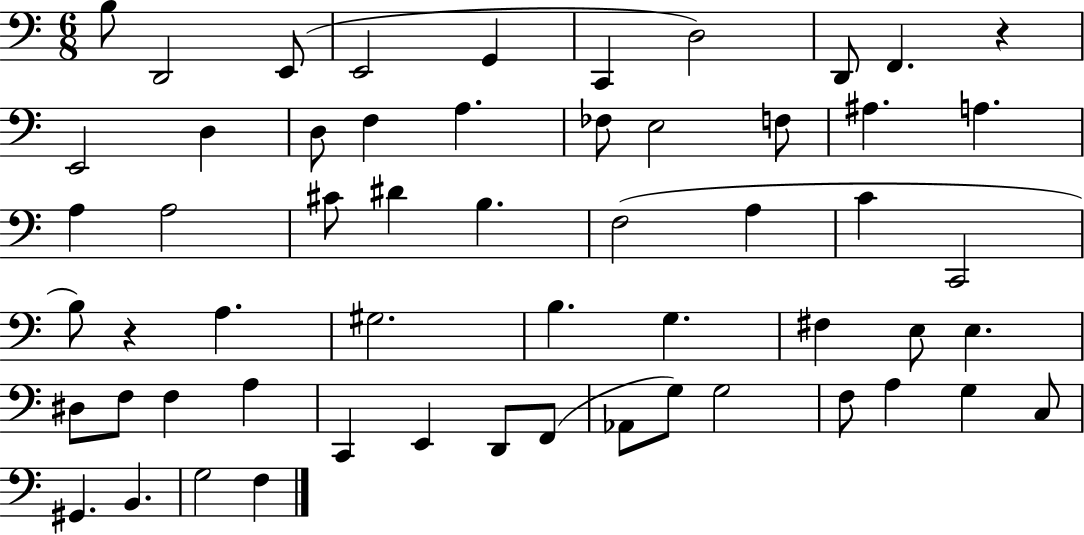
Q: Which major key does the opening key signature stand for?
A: C major